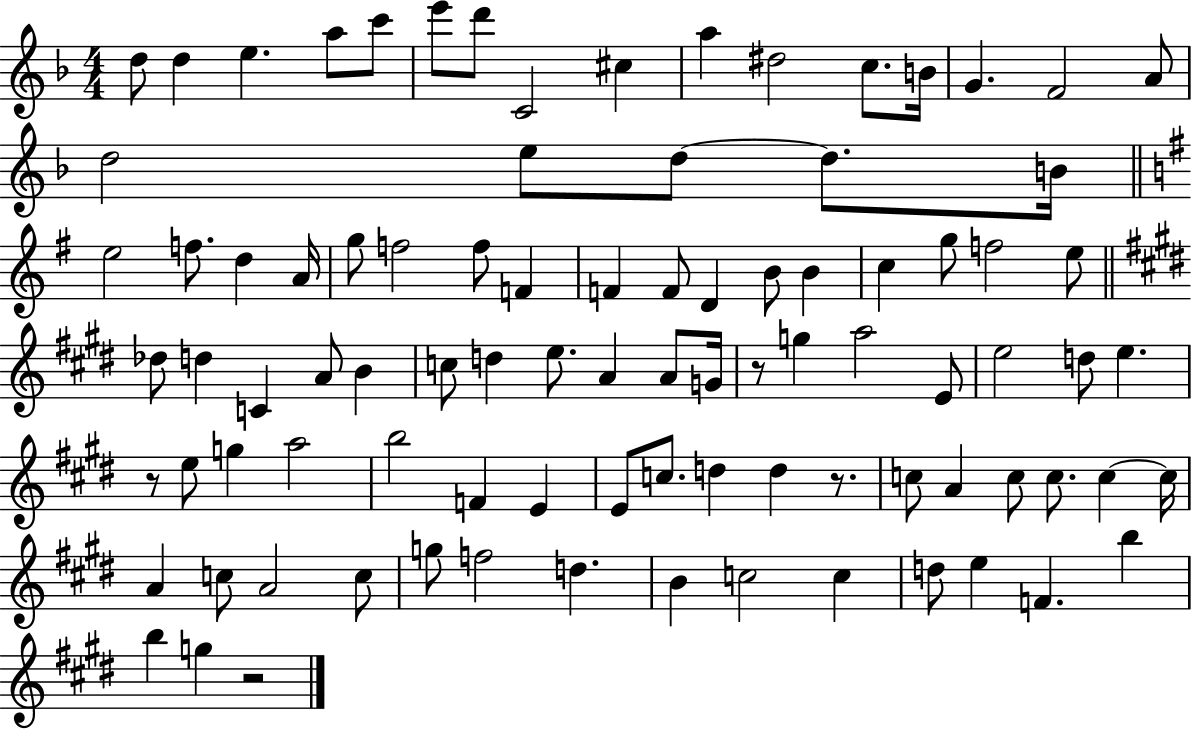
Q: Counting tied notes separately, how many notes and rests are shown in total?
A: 91